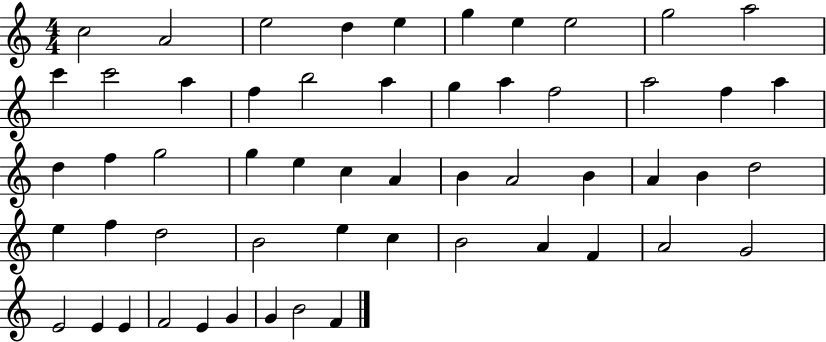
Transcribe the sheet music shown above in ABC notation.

X:1
T:
M:4/4
L:1/8
K:C
c4 A4 | e4 d2 e2 | g2 e2 e4 | g4 a4 |
c'2 c'4 a2 | f2 b4 a2 | g2 a2 f4 | a4 f2 a2 |
d2 f2 g4 | g2 e2 c2 A2 | B2 A4 B2 | A2 B2 d4 |
e2 f2 d4 | B4 e2 c2 | B4 A2 F2 | A4 G4 |
E4 E2 E2 | F4 E2 G2 | G2 B4 F2 |]